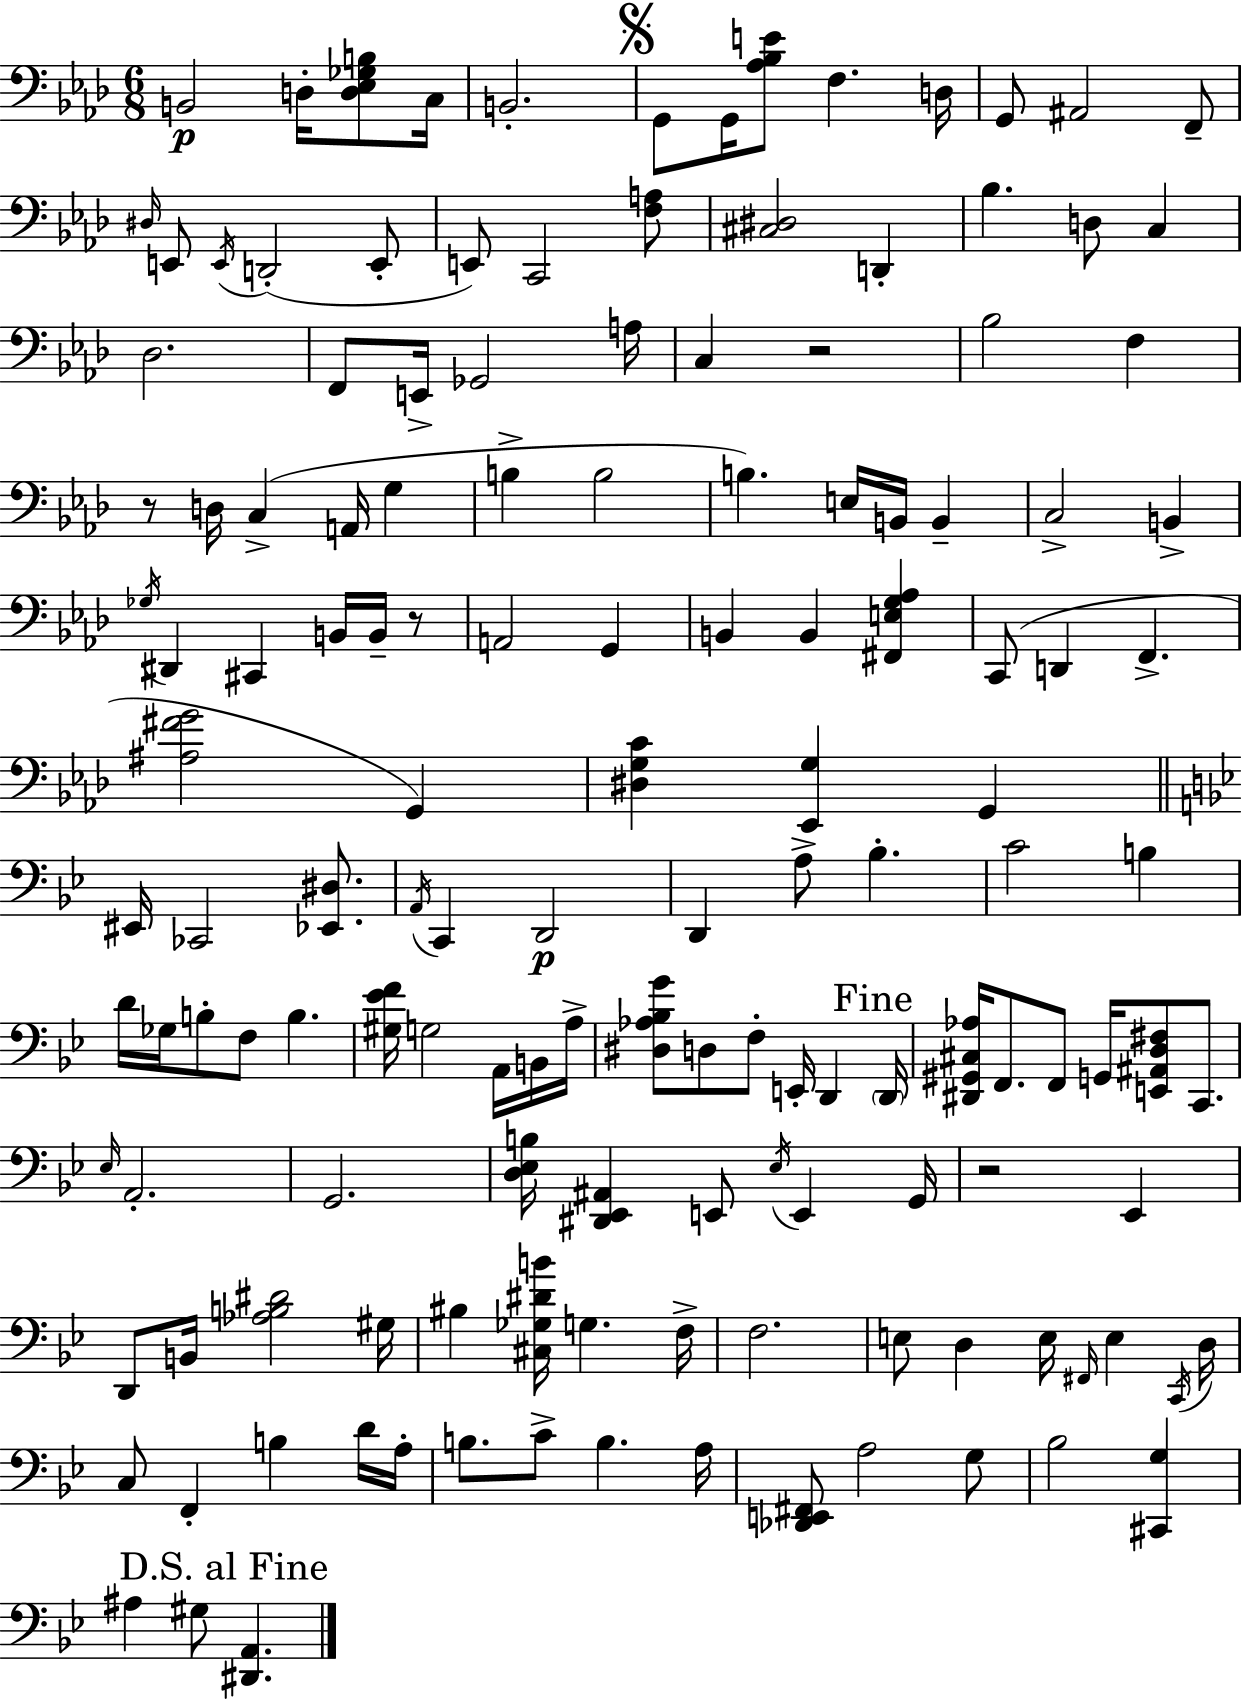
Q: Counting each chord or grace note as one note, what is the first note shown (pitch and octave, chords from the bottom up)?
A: B2